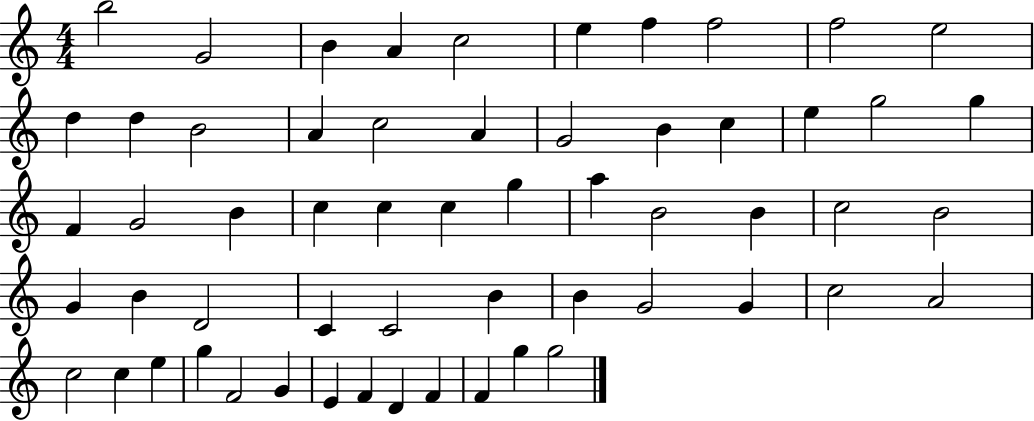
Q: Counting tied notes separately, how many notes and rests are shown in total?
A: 58